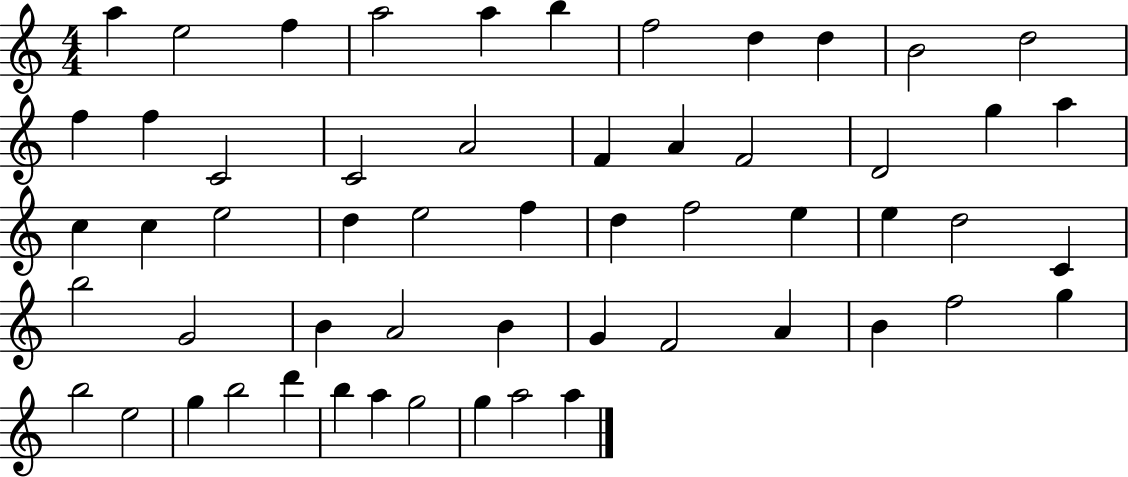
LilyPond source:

{
  \clef treble
  \numericTimeSignature
  \time 4/4
  \key c \major
  a''4 e''2 f''4 | a''2 a''4 b''4 | f''2 d''4 d''4 | b'2 d''2 | \break f''4 f''4 c'2 | c'2 a'2 | f'4 a'4 f'2 | d'2 g''4 a''4 | \break c''4 c''4 e''2 | d''4 e''2 f''4 | d''4 f''2 e''4 | e''4 d''2 c'4 | \break b''2 g'2 | b'4 a'2 b'4 | g'4 f'2 a'4 | b'4 f''2 g''4 | \break b''2 e''2 | g''4 b''2 d'''4 | b''4 a''4 g''2 | g''4 a''2 a''4 | \break \bar "|."
}